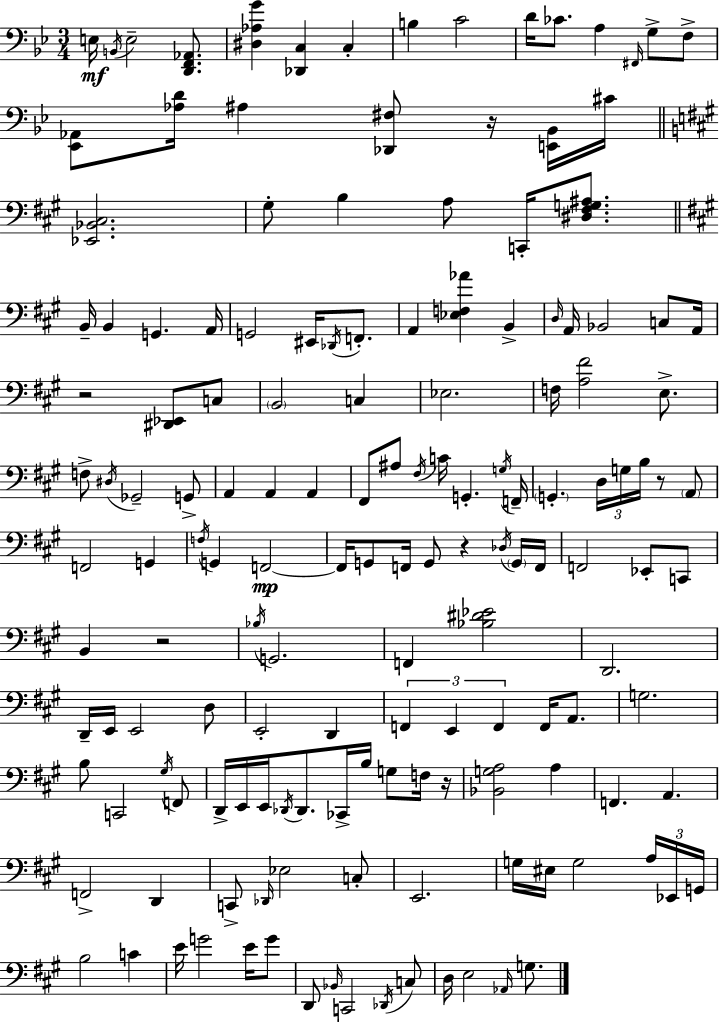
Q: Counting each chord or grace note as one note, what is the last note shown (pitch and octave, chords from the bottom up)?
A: G3